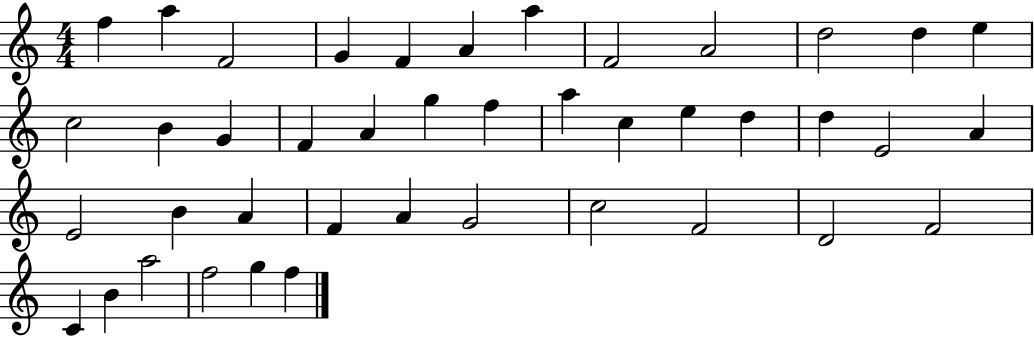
{
  \clef treble
  \numericTimeSignature
  \time 4/4
  \key c \major
  f''4 a''4 f'2 | g'4 f'4 a'4 a''4 | f'2 a'2 | d''2 d''4 e''4 | \break c''2 b'4 g'4 | f'4 a'4 g''4 f''4 | a''4 c''4 e''4 d''4 | d''4 e'2 a'4 | \break e'2 b'4 a'4 | f'4 a'4 g'2 | c''2 f'2 | d'2 f'2 | \break c'4 b'4 a''2 | f''2 g''4 f''4 | \bar "|."
}